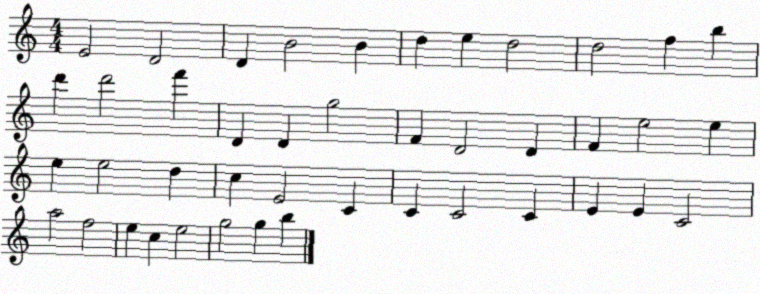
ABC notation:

X:1
T:
M:4/4
L:1/8
K:C
E4 D4 | D2 B4 B2 | d2 e2 d4 | d4 f2 b2 |
d'2 d'4 f'2 | D2 D2 g4 | F2 D4 D2 | F2 e4 e2 |
e2 e4 d2 | c2 E4 C2 | C2 C4 C2 | E2 E2 C4 |
a4 f4 | e2 c2 e4 | g4 g2 b2 |]